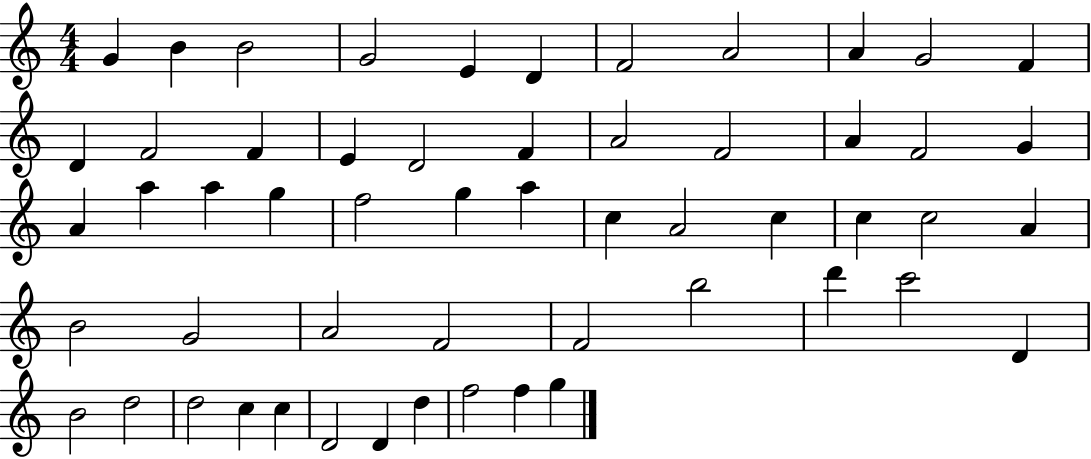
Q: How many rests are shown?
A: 0